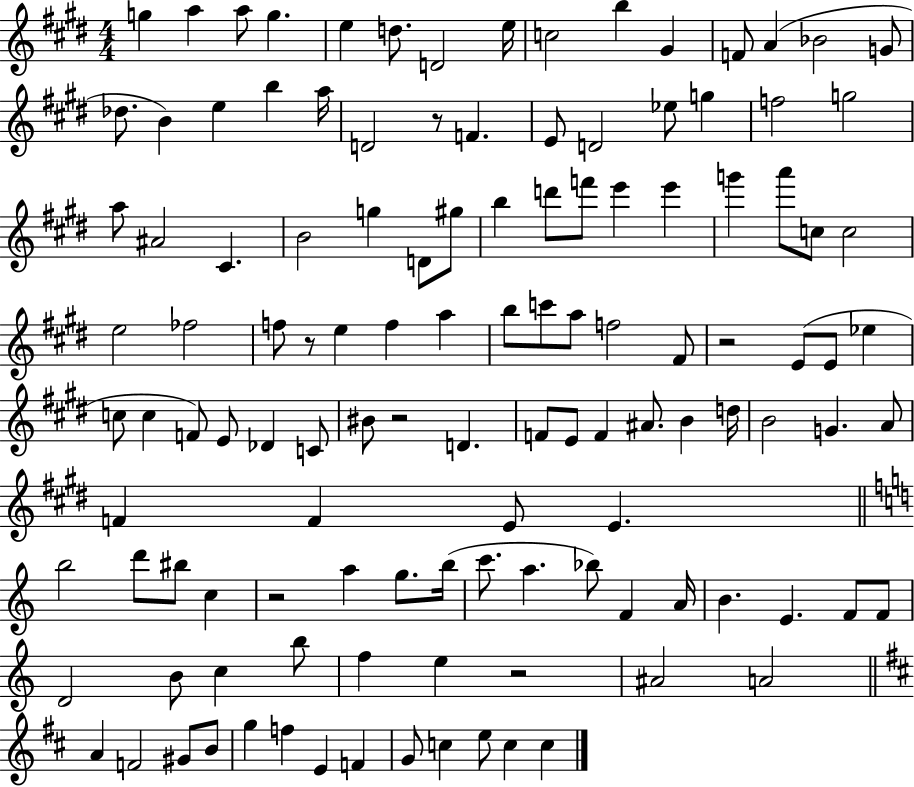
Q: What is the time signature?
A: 4/4